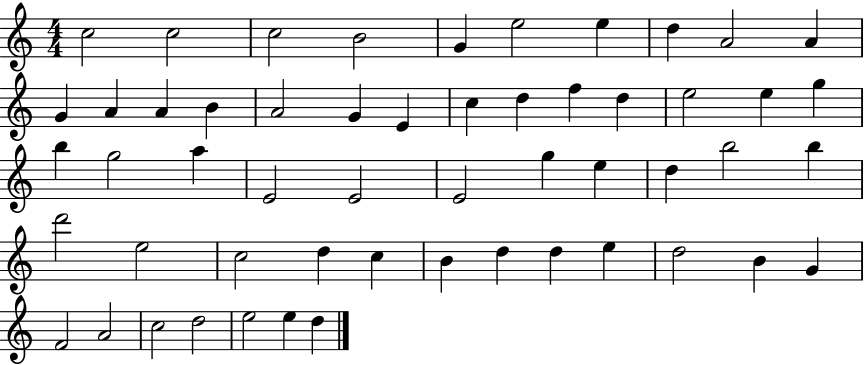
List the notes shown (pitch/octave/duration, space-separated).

C5/h C5/h C5/h B4/h G4/q E5/h E5/q D5/q A4/h A4/q G4/q A4/q A4/q B4/q A4/h G4/q E4/q C5/q D5/q F5/q D5/q E5/h E5/q G5/q B5/q G5/h A5/q E4/h E4/h E4/h G5/q E5/q D5/q B5/h B5/q D6/h E5/h C5/h D5/q C5/q B4/q D5/q D5/q E5/q D5/h B4/q G4/q F4/h A4/h C5/h D5/h E5/h E5/q D5/q